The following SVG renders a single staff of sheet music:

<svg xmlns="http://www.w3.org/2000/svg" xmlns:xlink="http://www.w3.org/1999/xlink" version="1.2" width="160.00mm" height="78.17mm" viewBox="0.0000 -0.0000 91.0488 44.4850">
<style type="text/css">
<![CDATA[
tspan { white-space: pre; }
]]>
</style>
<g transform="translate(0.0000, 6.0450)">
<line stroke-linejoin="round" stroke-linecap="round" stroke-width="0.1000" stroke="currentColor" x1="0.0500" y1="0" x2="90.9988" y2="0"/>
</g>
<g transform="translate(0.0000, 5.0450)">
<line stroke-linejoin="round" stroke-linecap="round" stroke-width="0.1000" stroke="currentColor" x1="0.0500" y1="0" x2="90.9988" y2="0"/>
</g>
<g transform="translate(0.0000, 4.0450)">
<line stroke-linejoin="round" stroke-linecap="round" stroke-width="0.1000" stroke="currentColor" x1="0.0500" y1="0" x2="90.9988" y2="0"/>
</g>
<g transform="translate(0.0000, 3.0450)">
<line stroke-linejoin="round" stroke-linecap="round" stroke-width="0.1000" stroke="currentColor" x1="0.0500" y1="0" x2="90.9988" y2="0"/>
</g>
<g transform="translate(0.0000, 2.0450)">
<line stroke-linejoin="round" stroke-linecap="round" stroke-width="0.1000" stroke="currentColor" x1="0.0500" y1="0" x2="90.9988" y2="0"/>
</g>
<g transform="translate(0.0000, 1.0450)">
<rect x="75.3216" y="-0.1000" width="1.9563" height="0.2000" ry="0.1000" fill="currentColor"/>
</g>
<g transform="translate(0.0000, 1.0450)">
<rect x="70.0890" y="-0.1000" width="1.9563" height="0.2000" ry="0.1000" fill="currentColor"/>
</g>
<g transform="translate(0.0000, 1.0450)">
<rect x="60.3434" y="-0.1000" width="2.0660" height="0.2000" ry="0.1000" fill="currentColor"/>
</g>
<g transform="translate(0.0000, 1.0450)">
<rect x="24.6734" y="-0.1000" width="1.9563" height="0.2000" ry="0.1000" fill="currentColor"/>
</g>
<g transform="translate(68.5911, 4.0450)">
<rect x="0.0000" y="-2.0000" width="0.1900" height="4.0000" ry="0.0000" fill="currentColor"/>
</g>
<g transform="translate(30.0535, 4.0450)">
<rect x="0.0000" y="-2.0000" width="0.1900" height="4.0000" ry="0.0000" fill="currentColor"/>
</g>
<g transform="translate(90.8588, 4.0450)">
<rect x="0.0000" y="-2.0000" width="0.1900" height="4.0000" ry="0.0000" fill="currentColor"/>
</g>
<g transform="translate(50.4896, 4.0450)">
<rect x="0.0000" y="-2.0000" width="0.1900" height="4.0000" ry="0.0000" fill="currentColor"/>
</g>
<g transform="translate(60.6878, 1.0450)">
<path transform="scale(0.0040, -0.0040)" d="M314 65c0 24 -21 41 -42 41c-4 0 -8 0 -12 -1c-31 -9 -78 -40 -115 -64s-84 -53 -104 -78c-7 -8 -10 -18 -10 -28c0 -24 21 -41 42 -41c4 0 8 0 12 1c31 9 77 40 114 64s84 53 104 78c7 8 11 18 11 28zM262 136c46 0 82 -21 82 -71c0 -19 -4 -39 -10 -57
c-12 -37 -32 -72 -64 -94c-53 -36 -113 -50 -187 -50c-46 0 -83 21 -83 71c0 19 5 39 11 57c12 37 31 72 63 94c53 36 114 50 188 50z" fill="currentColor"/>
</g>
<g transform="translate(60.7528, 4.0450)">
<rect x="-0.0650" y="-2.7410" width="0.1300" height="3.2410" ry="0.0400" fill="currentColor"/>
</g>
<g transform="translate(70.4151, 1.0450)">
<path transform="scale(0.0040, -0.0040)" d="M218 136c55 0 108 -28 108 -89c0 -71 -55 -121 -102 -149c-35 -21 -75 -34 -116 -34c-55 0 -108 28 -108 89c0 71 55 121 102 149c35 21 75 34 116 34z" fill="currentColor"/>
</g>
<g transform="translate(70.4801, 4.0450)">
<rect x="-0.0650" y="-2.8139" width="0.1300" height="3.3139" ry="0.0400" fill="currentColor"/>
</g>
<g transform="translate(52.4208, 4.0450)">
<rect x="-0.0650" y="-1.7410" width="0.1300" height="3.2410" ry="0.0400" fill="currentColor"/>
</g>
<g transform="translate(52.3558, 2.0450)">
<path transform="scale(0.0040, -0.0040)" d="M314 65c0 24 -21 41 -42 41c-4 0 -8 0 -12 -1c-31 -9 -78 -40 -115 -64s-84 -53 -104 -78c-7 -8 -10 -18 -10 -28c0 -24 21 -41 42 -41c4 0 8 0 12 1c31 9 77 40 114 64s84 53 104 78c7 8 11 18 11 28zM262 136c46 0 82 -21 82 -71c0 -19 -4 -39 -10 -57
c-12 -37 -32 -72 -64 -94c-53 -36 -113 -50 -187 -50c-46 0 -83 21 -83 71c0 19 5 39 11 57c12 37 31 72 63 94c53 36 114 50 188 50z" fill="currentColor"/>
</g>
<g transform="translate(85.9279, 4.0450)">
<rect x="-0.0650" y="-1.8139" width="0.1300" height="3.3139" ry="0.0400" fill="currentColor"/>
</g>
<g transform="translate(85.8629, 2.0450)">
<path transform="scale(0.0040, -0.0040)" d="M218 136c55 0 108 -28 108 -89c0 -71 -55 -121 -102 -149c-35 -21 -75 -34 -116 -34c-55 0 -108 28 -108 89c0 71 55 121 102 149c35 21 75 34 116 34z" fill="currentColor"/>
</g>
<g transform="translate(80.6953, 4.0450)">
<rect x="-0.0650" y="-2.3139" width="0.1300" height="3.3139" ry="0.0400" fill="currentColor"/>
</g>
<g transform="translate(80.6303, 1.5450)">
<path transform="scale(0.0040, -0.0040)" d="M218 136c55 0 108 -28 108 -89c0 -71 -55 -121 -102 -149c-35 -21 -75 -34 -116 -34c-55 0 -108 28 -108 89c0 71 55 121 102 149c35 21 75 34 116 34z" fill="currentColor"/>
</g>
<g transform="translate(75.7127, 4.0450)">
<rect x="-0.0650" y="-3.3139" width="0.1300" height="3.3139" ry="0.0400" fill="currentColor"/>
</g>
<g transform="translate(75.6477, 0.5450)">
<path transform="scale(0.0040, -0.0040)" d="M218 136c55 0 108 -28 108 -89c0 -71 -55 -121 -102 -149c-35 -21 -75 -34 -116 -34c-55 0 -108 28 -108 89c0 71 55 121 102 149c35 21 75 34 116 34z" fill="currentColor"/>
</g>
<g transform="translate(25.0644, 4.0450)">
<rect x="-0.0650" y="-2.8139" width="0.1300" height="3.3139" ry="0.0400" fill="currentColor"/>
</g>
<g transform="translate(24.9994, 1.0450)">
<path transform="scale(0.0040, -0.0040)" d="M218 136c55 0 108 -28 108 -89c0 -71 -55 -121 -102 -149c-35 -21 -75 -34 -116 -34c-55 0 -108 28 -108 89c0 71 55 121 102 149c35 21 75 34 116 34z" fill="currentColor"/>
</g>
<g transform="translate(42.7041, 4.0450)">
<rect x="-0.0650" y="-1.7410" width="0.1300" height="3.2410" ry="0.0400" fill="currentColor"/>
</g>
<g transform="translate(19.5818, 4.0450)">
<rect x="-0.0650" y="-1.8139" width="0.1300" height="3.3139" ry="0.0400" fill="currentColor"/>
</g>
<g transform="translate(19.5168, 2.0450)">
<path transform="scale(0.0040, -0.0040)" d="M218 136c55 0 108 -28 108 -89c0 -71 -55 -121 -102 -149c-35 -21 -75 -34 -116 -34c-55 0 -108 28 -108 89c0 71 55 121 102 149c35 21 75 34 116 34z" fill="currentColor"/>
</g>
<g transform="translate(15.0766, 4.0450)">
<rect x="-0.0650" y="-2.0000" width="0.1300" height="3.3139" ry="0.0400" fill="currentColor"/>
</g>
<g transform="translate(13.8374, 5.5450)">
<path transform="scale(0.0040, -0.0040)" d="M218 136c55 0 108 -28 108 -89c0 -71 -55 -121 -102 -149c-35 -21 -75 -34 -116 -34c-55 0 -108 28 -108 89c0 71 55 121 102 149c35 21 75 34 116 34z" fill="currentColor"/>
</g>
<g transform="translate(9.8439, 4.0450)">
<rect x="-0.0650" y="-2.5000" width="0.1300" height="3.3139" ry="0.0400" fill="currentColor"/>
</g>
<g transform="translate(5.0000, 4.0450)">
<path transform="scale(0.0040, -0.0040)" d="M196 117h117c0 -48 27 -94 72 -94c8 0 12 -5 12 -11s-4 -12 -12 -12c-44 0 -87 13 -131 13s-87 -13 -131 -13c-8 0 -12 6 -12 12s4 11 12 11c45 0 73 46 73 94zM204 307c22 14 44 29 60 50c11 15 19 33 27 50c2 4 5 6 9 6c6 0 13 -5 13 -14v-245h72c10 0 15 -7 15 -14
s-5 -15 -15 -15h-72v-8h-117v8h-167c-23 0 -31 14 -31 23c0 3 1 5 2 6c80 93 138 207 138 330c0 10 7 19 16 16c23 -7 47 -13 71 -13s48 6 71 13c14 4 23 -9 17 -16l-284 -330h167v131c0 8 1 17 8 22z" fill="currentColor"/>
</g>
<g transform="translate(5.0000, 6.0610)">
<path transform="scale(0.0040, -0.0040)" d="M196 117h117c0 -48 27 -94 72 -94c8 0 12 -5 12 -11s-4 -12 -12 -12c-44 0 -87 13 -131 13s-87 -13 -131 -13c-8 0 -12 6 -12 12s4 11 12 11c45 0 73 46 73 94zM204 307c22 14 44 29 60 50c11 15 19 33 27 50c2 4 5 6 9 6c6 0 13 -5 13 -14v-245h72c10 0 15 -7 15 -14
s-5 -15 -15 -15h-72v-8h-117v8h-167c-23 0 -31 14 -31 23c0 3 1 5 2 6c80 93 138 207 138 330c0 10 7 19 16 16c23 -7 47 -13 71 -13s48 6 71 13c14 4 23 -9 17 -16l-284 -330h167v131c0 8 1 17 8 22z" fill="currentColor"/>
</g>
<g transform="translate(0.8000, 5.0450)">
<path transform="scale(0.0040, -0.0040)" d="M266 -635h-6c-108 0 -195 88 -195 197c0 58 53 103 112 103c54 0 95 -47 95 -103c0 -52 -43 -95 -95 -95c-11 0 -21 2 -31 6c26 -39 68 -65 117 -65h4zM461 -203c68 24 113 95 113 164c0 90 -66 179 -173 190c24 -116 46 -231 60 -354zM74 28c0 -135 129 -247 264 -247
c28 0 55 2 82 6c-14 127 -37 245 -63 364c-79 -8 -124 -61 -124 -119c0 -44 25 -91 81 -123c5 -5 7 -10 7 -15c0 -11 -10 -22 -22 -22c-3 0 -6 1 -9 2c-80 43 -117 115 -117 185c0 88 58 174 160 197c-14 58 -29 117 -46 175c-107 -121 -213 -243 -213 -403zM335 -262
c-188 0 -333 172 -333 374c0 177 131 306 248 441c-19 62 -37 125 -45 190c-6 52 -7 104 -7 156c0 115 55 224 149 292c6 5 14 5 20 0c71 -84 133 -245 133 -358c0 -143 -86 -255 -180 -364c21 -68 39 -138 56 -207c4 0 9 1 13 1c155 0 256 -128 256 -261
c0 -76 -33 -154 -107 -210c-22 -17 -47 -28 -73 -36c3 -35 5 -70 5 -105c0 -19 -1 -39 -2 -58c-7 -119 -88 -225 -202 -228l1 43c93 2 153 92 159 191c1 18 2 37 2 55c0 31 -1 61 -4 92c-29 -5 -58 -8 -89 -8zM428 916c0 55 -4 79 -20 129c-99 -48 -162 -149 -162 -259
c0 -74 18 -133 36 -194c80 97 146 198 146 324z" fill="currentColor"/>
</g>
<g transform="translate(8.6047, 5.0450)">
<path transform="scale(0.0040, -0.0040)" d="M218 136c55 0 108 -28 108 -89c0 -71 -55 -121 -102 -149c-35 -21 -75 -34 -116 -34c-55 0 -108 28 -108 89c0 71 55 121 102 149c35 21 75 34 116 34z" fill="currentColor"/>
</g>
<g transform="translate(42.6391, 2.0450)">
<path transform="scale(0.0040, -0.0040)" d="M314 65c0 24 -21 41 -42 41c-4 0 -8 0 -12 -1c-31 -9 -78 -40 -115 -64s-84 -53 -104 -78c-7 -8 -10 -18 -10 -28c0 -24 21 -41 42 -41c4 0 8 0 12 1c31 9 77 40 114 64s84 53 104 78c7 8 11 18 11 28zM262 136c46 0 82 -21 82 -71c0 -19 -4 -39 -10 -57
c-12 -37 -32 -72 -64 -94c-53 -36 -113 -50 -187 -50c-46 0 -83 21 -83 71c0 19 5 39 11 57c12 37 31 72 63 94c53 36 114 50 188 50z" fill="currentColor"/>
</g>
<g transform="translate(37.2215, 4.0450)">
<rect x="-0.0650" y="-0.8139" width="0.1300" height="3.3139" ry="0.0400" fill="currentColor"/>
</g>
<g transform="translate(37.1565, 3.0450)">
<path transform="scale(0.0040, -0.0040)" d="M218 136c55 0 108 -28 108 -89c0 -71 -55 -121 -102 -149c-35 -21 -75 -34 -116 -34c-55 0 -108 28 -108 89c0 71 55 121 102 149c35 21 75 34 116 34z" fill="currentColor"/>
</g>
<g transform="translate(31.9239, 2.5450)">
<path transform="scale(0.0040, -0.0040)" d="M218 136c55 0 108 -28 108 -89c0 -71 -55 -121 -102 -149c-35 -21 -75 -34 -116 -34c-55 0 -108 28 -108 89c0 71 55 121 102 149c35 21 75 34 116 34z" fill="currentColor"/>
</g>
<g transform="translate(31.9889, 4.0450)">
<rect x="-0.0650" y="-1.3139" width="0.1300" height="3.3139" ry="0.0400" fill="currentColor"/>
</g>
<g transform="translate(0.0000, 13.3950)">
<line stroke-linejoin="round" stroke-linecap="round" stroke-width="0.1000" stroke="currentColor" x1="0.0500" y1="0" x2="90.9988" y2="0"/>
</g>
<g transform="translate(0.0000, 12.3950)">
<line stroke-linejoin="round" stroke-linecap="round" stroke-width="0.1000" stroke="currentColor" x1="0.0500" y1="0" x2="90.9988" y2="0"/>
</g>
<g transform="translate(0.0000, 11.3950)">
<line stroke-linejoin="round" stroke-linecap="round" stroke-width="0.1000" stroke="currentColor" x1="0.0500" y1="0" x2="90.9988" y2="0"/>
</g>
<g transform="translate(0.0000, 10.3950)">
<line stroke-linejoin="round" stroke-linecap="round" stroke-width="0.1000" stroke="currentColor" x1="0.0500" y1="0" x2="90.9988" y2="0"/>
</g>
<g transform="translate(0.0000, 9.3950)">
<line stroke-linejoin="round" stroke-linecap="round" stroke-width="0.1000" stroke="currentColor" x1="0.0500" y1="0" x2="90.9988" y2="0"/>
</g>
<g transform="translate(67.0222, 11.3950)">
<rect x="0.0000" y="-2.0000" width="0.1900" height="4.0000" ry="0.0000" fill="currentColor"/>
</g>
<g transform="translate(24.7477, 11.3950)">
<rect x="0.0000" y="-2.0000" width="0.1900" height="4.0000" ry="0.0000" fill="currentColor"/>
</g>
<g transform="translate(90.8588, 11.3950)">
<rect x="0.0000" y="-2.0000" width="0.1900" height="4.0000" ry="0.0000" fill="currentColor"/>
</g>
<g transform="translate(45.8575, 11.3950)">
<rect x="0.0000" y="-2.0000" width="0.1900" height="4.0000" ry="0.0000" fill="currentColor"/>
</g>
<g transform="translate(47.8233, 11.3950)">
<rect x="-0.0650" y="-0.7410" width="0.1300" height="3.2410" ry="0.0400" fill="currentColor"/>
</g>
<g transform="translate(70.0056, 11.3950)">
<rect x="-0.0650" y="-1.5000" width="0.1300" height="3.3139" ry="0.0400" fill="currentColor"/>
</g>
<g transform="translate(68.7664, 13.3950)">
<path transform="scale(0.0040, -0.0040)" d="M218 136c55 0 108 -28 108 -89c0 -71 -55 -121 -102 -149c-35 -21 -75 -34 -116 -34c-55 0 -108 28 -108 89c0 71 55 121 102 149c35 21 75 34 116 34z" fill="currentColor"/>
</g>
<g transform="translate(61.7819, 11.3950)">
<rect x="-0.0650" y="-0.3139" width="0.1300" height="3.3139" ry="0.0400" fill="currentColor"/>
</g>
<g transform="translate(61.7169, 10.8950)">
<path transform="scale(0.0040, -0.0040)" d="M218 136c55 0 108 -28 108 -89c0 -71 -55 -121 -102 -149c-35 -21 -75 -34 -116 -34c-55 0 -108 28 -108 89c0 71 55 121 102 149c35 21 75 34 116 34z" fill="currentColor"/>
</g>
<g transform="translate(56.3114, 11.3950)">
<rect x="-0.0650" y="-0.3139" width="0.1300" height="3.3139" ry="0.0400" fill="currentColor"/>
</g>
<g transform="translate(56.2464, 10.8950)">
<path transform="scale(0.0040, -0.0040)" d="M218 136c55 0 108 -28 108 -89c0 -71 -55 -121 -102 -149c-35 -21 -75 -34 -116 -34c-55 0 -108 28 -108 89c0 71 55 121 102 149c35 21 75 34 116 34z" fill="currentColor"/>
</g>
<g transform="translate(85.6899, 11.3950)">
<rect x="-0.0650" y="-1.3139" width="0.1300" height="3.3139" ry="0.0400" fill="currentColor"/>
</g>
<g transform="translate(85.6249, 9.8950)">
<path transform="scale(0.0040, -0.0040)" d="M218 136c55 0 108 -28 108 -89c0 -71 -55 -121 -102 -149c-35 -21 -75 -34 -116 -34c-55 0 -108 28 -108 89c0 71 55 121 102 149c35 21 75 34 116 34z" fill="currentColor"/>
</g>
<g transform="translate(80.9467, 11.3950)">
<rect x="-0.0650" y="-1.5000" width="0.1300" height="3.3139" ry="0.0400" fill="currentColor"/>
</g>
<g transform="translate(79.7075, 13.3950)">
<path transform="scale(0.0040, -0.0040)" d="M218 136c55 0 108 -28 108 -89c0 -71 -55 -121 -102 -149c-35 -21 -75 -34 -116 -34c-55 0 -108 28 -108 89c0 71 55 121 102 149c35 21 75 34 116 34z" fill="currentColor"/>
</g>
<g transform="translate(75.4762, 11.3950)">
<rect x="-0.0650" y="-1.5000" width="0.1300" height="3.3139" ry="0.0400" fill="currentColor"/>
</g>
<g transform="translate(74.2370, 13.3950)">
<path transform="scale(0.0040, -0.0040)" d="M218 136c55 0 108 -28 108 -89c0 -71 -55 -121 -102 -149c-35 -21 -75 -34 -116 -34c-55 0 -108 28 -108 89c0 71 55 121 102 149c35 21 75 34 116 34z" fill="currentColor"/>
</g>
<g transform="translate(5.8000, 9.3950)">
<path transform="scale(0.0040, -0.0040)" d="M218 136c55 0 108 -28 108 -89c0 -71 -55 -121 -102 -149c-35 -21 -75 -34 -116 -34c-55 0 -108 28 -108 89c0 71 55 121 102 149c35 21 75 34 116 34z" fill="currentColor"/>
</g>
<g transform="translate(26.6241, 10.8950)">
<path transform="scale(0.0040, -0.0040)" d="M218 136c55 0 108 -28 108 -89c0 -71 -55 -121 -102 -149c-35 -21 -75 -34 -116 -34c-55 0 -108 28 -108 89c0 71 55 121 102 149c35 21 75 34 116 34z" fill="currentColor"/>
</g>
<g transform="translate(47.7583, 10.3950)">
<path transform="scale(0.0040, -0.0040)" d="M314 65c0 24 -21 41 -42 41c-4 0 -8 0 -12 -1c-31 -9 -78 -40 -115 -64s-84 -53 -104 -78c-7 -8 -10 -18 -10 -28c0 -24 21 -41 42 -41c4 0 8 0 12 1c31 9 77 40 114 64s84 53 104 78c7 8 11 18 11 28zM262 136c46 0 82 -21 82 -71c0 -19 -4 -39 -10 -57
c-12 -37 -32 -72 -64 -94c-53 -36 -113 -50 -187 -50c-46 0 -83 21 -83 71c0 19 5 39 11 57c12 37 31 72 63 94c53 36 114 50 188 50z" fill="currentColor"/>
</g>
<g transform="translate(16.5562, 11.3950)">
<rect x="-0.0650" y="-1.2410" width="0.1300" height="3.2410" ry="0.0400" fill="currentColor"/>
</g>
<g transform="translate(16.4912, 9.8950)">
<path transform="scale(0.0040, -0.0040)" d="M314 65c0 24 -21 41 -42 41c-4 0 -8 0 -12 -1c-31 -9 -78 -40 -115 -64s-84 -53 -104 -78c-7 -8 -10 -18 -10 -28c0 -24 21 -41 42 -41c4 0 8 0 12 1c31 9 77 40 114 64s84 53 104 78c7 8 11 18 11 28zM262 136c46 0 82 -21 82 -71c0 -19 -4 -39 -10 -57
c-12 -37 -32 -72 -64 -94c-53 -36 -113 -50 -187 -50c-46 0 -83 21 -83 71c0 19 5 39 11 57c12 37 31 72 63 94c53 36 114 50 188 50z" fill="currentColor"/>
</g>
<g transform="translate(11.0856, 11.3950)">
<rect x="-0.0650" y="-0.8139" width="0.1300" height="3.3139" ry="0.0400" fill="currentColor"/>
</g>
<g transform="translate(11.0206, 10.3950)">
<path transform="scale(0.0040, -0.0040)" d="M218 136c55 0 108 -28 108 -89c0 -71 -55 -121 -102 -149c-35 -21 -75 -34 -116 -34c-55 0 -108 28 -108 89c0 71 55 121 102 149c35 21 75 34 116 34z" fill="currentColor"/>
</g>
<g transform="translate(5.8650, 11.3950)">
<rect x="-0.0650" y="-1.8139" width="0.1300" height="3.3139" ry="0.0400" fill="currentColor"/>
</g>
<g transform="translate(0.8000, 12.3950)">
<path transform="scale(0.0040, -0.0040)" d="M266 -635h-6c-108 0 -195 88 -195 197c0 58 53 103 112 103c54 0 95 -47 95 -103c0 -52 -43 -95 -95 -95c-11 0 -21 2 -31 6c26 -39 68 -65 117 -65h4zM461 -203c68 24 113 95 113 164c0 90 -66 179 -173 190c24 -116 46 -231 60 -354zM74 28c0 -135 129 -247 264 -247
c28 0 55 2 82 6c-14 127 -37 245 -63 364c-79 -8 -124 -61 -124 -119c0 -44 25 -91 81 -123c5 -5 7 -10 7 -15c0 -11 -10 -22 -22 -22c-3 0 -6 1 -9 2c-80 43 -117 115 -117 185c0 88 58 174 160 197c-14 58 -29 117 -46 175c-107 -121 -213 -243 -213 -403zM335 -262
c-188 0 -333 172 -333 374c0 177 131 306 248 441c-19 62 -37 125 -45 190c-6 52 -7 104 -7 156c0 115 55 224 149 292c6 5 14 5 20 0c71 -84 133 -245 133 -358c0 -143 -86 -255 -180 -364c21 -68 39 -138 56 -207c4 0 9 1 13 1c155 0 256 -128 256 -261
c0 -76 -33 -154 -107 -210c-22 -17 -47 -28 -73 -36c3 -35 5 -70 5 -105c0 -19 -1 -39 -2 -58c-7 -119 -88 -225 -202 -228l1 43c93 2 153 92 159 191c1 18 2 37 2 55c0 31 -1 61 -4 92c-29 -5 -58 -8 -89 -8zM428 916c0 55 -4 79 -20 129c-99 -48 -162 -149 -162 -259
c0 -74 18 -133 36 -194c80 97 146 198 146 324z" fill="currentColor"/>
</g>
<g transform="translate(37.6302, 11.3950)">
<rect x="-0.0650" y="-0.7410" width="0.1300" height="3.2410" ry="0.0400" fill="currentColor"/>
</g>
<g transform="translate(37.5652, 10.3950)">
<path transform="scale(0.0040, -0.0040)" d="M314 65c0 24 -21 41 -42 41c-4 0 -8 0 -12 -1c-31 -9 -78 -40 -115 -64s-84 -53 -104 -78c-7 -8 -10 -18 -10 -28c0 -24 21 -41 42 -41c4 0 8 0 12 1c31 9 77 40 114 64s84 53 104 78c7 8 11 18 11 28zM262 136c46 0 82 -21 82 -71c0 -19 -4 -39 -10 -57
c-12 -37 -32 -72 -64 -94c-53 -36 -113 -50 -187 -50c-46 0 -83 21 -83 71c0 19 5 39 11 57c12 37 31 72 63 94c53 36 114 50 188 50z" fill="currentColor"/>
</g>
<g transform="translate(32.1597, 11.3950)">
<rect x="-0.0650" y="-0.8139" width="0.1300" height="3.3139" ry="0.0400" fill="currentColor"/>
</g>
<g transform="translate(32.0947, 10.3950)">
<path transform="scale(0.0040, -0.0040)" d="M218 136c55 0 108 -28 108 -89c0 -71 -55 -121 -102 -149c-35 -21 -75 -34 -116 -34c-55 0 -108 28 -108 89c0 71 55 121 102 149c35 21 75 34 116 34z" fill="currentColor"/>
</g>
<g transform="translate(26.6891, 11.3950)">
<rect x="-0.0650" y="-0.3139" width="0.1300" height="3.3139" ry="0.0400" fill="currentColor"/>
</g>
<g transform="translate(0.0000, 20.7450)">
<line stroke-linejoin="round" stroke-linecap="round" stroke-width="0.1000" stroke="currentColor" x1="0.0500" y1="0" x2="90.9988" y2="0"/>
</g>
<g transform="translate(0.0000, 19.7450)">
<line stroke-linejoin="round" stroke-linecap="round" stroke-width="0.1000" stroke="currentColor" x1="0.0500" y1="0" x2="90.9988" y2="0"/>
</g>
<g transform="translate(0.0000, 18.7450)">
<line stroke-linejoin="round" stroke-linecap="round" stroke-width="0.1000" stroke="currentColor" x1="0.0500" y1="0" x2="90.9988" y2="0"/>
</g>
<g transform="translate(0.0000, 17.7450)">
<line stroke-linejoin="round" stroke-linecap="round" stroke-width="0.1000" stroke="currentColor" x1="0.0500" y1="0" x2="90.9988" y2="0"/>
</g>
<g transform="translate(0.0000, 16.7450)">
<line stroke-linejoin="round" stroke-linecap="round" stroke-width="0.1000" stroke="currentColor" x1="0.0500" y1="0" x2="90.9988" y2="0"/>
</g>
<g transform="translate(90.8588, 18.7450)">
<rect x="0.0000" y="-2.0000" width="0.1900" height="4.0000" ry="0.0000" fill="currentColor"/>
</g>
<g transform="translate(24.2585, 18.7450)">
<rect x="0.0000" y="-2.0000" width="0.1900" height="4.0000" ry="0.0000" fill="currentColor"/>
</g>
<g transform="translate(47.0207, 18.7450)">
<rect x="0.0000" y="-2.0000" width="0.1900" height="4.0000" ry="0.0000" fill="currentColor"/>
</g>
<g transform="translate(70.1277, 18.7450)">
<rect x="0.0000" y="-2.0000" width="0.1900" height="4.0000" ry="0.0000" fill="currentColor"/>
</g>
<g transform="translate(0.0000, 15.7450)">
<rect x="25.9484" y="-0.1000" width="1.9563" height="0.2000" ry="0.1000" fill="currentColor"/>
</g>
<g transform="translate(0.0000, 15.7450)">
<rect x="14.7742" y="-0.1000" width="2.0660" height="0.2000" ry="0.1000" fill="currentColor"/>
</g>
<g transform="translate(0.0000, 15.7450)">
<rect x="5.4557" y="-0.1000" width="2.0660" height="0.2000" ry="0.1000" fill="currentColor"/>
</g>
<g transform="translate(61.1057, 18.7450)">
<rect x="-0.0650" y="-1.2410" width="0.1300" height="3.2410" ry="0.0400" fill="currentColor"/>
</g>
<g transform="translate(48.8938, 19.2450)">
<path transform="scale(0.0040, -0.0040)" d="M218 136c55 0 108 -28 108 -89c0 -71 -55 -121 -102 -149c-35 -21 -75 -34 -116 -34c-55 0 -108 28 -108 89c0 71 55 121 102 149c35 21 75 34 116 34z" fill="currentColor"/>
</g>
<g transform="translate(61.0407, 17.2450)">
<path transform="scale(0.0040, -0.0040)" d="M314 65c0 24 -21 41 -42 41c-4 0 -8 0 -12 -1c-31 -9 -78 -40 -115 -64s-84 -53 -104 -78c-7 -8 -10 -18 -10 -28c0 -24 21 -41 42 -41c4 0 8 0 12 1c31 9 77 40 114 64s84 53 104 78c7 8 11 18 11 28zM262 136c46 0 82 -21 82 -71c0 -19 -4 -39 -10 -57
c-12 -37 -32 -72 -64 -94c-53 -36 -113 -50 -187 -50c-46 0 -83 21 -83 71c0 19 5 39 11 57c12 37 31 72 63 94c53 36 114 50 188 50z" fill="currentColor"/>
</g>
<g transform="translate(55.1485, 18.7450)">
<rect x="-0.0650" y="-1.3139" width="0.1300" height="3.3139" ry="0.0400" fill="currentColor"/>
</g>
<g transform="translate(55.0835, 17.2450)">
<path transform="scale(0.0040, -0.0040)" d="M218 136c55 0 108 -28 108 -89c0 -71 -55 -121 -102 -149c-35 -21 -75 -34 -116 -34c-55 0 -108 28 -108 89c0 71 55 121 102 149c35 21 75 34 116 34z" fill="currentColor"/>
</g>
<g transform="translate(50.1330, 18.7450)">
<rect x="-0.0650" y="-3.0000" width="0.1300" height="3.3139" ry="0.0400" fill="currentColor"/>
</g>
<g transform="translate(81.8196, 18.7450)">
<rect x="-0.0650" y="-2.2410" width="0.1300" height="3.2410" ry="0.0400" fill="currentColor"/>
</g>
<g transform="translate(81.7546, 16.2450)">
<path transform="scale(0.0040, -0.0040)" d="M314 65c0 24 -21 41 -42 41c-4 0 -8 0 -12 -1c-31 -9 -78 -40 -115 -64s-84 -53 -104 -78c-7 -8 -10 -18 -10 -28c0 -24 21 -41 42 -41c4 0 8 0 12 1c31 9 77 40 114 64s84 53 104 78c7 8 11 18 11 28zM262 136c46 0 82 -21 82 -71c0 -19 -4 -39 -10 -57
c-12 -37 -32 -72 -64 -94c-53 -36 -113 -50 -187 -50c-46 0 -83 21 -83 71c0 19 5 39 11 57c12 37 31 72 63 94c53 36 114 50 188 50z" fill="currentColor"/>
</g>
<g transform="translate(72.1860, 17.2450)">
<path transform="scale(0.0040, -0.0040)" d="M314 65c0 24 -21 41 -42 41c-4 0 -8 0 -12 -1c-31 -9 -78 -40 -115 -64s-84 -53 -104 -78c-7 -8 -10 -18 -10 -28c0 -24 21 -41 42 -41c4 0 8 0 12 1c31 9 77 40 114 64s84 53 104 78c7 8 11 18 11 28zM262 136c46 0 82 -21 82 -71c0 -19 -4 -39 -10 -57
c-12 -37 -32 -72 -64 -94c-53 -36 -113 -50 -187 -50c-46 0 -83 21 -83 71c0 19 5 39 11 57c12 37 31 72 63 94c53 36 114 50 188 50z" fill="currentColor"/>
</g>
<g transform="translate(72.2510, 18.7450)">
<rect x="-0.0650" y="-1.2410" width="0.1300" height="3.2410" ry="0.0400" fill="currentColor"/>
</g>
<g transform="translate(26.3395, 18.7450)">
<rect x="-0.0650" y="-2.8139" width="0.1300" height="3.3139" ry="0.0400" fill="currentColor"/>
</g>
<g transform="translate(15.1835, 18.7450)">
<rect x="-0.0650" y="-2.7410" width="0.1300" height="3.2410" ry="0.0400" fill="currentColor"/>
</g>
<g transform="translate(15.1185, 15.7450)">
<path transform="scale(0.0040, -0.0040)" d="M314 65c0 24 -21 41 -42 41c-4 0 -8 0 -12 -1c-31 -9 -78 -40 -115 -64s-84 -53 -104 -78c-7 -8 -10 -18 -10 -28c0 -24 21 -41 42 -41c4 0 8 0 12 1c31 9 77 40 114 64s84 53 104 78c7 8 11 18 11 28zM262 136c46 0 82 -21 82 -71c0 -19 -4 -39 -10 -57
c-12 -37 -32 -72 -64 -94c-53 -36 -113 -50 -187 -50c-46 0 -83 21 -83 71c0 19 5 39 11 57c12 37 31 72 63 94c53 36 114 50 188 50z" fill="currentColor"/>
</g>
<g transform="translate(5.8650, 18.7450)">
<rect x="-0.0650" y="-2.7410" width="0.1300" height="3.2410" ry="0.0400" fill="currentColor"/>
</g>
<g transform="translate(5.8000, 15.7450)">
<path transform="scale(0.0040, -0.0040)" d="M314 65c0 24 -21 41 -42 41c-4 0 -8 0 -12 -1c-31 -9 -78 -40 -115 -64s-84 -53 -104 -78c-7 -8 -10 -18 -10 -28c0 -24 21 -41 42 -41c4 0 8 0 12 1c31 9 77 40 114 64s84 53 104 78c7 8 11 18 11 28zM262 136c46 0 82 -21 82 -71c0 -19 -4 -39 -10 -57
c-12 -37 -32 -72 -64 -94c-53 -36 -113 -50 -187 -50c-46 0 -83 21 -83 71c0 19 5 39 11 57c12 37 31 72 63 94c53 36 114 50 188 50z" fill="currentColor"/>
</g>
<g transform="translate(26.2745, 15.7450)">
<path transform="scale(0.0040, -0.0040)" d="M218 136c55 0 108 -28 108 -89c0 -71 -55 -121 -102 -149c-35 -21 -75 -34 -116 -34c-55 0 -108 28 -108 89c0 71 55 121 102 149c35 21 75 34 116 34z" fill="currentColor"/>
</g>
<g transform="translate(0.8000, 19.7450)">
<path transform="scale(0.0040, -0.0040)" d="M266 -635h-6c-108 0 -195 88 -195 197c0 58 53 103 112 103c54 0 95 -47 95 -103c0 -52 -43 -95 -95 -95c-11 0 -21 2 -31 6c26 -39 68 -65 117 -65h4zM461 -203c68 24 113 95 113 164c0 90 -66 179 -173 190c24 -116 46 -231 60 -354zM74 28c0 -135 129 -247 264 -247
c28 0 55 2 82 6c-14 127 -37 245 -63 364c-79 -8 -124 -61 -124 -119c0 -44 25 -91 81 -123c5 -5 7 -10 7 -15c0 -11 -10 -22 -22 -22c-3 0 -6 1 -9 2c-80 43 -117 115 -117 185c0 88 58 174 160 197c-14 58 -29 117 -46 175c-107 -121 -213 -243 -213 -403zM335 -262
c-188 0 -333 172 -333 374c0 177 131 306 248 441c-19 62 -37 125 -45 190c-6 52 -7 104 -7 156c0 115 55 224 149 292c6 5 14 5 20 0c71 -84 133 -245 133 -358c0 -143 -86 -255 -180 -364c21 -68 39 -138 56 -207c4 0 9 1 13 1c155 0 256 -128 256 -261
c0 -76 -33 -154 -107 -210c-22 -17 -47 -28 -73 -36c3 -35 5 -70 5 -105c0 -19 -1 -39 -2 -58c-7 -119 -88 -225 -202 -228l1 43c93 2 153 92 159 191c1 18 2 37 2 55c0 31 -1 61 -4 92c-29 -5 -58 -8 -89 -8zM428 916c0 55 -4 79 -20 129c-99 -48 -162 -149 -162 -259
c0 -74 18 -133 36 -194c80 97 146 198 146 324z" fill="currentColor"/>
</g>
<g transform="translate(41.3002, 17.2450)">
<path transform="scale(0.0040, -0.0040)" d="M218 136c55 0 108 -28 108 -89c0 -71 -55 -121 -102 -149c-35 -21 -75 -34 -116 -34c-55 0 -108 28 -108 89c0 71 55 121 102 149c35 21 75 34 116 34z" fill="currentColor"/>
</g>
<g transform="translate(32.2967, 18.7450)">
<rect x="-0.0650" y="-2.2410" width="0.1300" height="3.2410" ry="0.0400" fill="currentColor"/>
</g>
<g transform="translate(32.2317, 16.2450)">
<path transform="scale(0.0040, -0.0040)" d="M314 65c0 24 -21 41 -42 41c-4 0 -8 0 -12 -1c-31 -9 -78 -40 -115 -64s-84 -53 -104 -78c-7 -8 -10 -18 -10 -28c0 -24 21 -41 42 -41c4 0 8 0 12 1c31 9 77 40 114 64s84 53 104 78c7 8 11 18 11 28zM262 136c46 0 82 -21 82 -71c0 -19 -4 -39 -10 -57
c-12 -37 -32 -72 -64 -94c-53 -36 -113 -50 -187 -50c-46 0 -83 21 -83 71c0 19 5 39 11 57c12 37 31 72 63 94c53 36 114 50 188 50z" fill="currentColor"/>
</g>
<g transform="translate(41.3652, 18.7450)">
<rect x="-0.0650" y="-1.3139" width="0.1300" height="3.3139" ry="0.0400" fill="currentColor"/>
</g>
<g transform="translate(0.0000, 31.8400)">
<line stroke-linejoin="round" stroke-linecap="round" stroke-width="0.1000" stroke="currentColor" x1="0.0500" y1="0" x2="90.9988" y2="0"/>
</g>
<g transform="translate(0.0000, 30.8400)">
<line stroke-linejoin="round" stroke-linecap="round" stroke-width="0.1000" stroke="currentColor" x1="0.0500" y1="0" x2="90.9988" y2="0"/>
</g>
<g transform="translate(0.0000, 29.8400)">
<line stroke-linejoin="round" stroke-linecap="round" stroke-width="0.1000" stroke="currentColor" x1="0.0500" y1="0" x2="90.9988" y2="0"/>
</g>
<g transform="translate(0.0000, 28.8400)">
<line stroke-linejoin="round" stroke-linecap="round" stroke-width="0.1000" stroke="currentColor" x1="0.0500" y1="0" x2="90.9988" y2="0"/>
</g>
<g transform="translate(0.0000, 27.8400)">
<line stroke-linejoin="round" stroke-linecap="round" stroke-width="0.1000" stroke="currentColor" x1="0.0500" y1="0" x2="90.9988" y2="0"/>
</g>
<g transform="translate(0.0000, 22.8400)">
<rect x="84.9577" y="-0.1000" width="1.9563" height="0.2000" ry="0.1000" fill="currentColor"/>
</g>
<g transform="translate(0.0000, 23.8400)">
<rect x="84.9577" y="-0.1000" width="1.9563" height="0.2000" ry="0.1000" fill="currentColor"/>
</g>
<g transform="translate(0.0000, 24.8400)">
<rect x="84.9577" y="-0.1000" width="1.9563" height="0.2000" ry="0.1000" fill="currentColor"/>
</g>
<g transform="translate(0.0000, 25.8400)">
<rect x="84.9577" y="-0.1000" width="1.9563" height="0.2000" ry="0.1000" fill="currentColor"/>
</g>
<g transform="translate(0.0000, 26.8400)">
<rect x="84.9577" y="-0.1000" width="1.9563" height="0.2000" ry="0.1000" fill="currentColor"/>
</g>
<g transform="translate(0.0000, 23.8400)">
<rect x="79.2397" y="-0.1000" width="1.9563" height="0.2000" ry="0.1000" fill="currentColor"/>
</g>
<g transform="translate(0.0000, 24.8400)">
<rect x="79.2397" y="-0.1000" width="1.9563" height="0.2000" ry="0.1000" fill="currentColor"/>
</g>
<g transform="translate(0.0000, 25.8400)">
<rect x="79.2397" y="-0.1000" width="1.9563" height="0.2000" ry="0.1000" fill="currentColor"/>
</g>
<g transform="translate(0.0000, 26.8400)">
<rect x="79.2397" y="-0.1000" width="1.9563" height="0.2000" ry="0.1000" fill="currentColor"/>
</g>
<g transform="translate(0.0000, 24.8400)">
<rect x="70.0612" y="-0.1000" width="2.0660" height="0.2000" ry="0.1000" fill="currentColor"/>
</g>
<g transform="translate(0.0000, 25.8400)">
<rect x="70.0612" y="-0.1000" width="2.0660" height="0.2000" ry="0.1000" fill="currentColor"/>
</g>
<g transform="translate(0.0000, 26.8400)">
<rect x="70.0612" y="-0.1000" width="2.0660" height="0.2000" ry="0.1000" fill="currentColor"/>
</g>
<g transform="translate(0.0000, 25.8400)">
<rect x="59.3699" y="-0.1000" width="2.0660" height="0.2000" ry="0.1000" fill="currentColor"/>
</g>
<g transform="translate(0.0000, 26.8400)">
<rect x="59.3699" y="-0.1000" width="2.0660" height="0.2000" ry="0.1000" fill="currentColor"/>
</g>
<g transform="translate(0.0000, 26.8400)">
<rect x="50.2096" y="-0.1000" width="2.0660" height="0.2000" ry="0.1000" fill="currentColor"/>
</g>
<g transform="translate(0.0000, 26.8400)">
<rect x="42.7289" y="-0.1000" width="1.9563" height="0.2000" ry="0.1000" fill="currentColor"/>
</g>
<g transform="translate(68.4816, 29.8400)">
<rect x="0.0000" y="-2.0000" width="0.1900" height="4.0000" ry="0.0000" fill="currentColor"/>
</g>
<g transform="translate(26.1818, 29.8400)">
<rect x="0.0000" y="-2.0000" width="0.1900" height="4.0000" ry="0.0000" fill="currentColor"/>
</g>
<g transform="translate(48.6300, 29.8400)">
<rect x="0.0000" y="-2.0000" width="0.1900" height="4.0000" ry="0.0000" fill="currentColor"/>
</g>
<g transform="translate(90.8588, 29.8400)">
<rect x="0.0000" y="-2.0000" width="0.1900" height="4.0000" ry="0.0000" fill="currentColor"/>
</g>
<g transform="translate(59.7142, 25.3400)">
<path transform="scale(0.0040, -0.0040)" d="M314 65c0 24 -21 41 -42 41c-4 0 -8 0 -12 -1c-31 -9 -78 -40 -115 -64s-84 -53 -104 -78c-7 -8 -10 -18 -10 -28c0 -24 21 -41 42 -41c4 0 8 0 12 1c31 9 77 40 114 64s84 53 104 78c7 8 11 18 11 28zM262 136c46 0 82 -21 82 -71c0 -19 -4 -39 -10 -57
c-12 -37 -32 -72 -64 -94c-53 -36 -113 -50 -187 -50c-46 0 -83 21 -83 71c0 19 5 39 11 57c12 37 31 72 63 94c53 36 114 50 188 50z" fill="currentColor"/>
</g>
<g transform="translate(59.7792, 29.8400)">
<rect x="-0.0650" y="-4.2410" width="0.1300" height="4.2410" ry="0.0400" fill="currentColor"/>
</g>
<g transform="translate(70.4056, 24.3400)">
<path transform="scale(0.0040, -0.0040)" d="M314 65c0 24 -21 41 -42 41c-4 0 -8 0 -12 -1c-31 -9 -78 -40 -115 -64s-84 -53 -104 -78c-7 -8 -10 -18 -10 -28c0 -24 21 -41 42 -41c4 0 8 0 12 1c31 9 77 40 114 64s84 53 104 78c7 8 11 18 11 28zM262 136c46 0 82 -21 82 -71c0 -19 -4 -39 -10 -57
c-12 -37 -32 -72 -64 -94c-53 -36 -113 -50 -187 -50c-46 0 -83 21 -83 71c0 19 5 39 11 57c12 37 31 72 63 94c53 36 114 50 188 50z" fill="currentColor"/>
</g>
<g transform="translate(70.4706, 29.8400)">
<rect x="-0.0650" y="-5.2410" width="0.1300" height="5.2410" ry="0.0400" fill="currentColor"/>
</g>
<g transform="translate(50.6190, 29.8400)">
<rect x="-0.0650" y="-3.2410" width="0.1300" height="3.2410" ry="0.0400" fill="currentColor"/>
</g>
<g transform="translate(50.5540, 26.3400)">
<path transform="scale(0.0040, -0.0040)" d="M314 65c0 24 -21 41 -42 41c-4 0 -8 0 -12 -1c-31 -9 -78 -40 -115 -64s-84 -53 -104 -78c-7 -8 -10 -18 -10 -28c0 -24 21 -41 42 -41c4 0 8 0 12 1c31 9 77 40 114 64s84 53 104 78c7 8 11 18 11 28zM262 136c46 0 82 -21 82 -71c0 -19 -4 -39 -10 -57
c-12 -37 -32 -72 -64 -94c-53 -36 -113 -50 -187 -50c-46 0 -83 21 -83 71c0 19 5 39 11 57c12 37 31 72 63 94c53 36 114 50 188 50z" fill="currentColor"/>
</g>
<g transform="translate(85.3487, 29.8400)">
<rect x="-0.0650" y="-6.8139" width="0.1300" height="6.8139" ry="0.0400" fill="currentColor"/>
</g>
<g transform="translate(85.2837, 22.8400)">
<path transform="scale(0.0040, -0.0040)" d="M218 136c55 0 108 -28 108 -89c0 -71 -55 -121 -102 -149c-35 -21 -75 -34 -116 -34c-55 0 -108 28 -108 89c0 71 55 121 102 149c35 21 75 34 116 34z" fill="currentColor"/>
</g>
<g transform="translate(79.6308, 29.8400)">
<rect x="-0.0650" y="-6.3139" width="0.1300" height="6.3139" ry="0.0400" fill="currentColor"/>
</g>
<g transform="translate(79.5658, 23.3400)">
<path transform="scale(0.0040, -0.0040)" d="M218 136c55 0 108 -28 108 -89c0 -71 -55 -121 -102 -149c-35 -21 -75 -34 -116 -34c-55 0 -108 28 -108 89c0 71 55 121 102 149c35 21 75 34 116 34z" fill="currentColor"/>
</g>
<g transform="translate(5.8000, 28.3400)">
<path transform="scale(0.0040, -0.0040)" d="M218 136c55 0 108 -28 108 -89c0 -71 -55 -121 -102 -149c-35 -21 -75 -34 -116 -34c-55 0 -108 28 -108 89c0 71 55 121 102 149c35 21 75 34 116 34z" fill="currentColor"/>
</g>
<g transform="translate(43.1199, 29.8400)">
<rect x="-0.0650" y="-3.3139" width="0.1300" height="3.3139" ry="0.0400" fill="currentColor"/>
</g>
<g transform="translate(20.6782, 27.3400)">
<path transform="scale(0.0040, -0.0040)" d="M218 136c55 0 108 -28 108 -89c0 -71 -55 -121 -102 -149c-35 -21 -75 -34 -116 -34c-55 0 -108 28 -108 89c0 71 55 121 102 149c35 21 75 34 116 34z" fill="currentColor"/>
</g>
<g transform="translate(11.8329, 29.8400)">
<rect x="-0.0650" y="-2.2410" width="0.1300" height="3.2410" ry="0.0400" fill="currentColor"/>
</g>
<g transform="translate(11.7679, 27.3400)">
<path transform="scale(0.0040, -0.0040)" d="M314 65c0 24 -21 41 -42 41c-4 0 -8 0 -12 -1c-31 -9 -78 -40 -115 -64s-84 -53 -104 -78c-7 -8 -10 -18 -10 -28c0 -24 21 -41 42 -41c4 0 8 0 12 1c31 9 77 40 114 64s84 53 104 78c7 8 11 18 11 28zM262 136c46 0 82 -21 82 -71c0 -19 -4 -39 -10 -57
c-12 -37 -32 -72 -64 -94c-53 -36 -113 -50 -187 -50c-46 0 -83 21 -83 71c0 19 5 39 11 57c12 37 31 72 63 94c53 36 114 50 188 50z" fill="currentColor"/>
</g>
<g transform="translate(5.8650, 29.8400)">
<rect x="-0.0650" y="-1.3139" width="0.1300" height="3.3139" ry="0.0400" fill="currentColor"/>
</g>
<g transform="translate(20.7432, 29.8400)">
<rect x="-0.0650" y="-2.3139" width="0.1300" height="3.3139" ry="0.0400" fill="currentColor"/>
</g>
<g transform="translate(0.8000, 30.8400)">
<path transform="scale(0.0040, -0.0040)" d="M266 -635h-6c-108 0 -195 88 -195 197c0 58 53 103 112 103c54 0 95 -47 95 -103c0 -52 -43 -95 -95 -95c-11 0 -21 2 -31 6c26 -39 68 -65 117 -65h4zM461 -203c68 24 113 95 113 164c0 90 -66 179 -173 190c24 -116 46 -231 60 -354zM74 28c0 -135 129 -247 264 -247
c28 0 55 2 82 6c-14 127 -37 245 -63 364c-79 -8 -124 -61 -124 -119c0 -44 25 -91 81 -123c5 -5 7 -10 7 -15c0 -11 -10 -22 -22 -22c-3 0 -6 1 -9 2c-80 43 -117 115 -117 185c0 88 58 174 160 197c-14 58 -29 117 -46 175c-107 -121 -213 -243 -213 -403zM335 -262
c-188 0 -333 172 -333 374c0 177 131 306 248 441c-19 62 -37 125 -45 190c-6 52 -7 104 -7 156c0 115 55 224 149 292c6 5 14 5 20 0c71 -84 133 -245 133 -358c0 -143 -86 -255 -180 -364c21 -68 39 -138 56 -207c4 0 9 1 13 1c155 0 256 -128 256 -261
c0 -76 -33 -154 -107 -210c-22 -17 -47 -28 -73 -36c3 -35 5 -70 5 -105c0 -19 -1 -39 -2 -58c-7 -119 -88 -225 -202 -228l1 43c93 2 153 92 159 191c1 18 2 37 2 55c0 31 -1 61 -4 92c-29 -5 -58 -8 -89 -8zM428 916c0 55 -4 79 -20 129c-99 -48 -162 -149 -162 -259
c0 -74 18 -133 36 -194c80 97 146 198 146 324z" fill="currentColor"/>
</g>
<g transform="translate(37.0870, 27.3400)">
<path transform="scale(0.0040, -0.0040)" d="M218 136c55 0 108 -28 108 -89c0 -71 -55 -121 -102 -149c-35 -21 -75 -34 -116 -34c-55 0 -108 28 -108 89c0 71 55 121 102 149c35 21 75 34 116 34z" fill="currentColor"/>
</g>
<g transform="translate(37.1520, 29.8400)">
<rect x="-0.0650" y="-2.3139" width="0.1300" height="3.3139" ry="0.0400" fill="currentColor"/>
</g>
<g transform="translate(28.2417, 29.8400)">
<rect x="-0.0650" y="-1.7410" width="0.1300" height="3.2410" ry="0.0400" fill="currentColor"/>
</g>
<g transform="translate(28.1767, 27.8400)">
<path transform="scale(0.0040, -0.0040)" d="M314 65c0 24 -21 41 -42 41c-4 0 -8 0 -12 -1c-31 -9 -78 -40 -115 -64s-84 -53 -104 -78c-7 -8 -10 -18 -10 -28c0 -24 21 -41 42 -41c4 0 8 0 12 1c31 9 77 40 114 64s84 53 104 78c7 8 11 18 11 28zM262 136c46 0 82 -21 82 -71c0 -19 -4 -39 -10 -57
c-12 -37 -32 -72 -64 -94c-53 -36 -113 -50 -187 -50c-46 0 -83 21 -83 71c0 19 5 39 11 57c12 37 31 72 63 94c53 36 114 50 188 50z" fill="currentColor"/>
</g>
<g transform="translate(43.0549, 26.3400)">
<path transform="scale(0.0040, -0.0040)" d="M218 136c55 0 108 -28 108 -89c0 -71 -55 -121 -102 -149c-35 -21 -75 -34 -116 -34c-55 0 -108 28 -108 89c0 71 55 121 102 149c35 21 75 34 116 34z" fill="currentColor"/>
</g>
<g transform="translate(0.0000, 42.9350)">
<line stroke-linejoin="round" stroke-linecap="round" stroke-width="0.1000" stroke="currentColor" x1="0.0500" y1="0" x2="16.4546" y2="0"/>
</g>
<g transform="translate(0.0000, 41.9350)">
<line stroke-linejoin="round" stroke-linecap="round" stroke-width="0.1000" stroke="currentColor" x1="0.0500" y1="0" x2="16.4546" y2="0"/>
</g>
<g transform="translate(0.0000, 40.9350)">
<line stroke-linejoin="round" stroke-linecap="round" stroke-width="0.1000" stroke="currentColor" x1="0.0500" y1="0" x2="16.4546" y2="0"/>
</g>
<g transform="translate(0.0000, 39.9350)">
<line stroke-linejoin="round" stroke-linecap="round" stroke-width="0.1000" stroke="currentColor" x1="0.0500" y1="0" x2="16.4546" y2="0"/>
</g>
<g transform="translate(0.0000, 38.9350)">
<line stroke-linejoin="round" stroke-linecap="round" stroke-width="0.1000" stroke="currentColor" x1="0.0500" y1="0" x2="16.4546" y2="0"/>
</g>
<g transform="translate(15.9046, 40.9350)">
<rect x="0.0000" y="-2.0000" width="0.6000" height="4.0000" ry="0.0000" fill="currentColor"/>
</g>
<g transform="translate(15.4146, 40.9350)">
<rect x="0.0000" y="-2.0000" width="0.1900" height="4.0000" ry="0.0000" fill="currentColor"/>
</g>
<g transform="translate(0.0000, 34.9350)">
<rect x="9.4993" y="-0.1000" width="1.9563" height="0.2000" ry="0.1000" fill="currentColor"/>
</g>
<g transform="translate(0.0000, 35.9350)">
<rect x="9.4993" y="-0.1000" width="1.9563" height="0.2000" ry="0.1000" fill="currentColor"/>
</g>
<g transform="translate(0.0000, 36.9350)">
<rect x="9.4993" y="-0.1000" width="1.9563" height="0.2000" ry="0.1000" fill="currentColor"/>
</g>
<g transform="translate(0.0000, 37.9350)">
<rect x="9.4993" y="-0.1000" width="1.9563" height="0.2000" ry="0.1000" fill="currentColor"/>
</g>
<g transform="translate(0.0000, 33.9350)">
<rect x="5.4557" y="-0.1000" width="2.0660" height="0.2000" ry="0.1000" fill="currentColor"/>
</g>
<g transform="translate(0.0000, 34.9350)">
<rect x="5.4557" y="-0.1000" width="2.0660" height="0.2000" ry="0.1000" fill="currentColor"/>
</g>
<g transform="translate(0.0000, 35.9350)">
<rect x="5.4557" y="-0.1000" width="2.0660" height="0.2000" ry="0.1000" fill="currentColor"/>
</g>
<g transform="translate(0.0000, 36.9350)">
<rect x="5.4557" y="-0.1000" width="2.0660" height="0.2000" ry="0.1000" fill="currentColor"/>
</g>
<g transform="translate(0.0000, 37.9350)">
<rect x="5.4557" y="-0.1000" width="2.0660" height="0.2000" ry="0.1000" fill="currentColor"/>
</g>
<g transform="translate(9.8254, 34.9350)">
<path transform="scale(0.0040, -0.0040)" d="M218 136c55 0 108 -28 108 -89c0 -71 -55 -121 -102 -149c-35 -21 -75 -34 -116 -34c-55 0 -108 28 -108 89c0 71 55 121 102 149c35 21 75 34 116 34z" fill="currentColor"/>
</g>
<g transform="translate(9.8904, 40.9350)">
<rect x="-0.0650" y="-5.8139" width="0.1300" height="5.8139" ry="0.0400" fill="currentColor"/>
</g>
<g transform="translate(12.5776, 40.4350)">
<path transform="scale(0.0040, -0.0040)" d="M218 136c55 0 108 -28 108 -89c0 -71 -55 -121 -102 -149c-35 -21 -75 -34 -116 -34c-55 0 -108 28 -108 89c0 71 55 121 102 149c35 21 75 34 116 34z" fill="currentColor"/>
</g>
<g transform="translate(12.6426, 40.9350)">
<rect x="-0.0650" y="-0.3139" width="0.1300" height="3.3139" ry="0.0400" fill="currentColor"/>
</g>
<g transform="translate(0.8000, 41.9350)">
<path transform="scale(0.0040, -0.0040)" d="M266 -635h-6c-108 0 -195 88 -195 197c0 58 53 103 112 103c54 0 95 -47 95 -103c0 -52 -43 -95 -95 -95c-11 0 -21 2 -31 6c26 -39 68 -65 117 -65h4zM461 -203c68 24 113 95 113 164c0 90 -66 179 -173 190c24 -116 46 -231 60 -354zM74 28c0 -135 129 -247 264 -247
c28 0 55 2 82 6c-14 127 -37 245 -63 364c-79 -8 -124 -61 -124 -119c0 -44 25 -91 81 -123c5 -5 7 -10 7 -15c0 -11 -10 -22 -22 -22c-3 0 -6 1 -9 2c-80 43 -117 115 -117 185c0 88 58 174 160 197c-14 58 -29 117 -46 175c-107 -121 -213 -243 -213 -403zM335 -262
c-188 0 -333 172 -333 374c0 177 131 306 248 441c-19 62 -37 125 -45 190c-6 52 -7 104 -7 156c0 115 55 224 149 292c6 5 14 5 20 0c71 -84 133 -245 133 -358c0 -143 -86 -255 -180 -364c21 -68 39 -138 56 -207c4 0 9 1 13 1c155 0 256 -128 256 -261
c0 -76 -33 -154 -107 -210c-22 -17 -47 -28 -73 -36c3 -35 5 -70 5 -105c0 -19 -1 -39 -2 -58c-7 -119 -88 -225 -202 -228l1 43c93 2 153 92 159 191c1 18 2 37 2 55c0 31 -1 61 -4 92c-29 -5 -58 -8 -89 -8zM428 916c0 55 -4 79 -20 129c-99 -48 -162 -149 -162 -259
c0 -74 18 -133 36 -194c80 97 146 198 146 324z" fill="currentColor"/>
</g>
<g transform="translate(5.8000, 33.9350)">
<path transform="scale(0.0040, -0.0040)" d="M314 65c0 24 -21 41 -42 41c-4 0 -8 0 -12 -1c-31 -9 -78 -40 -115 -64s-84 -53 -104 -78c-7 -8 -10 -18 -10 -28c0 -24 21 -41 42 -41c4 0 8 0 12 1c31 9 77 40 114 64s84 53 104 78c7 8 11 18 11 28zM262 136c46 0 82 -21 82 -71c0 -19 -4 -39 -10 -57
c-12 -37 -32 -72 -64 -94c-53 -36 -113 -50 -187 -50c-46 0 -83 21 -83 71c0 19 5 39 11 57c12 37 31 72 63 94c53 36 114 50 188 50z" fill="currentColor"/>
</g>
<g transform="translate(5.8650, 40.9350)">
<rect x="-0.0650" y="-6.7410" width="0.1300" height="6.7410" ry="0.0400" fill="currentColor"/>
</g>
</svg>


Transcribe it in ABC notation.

X:1
T:
M:4/4
L:1/8
K:C
G2 F2 f2 a2 | e2 d2 f4 | f4 a4 | a2 b2 g2 f2 |
f2 d2 e4 | c2 d2 d4 | d4 c2 c2 | E2 E2 E2 e2 |
a4 a4 | a2 g4 e2 | A2 e2 e4 | e4 g4 |
e2 g4 g2 | f4 g2 b2 | b4 d'4 | f'4 a'2 b'2 |
b'4 g'2 c2 |]